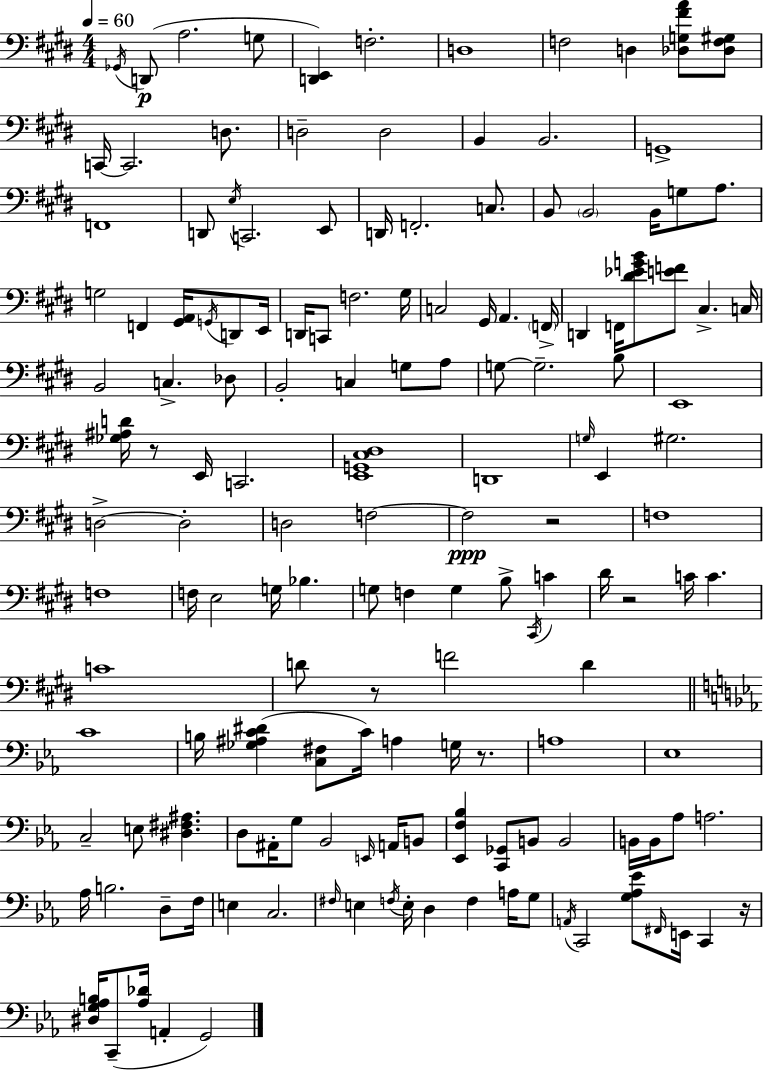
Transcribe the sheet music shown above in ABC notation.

X:1
T:
M:4/4
L:1/8
Q:1/4=60
K:E clef=bass
{/_G,,/2} (!p!=D,, A,6 =G, | [=D,,E,,]2) .=F,6 | =D,8 | =F,4 =D,2 [_D,=G,^FA] [_D,=F,^G,] |
=C,,/2- =C,,6 =D,3/2 | !tenuto!=D,4 =D,4 | B,,2 B,,6 | !accent!=G,,8 |
=F,,8 | =D,, {/E,/2} =C,,6 E,, | =D,,/2 .=F,,6 =C,3/2 | B,, B,,4 B,,/2 =G, A,3/2 |
=G,4 =F,,2 [^G,,A,,]/2 {/=G,,/2} =D,, E,,/2 | =D,,/2 =C,, =F,6 G,/2 | =C,4 G,,/2 A,,3 !accent!=F,,/2 | =D,,2 =F,,/2 [^D_E=GB] [=E=F] !accent!C,3 =C,/2 |
B,,4 !accent!=C,3 _D, | .B,,4 =C,2 =G, A, | =G,- !tenuto!=G,6 B, | E,,8 |
[_G,^A,=D]/2 z E,,/2 =C,,6 | [E,,=G,,C,D,]8 | =D,,8 | {=G,/2} E,,2 ^G,6 |
!accent!=D,4- .=D,4 | =D,4 =F,4- | !ppp!=F,4 z4 | =F,8 |
=F,8 | =F,/2 E,4 =G,/2 _B,3 | =G, =F,2 =G,2 !accent!B, {/C,,/2} =C2 | D/2 z4 =C/2 =C3 |
=C8 | =D z =F4 =D2 ||
K:Cm clef=bass
C8 | =B,/2 ([_G,^A,C^D]2 [C,^F,] C/2) =A,2 =G,/2 z3/2 | =A,8 | E,8 |
!tenuto!C,4 =E, [^D,^F,^A,]3 | D, .^A,,/2 G, B,,4 {=E,,/2} =A,,/2 =B,, | [E,,F,B,]2 [C,,_G,,] =B,, =B,,4 | =B,,/2 =B,,/2 A, =A,6 |
A,/2 =B,6 !tenuto!D, F,/2 | =E,2 C,6 | {^F,/2} =E,2 {/=F,/2} .=E,/2 D,2 =F,2 =A,/2 G, | {/=A,,/2} C,,4 [G,_A,E] {^F,,/2} =E,,/2 C,,2 z/2 |
[^D,G,A,=B,]/2 (!tenuto!C,, [A,_D]/2 .=A,,2 G,,4) |]